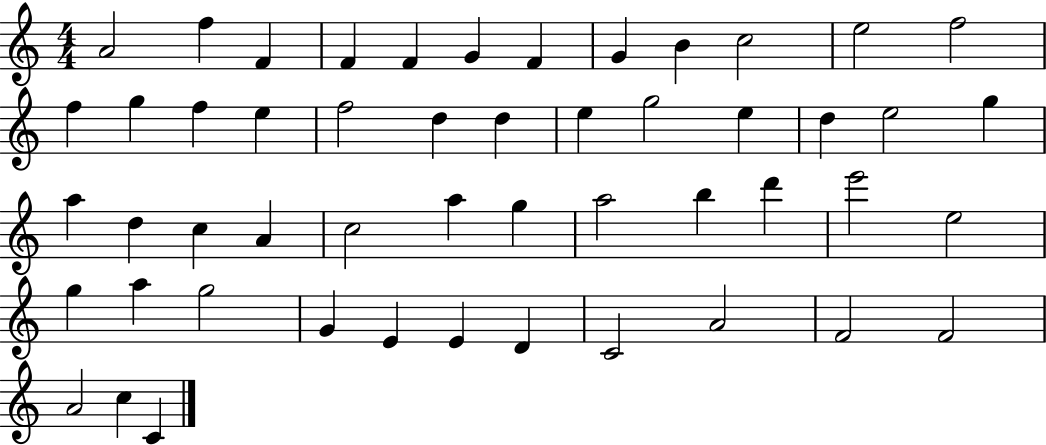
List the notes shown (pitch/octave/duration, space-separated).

A4/h F5/q F4/q F4/q F4/q G4/q F4/q G4/q B4/q C5/h E5/h F5/h F5/q G5/q F5/q E5/q F5/h D5/q D5/q E5/q G5/h E5/q D5/q E5/h G5/q A5/q D5/q C5/q A4/q C5/h A5/q G5/q A5/h B5/q D6/q E6/h E5/h G5/q A5/q G5/h G4/q E4/q E4/q D4/q C4/h A4/h F4/h F4/h A4/h C5/q C4/q